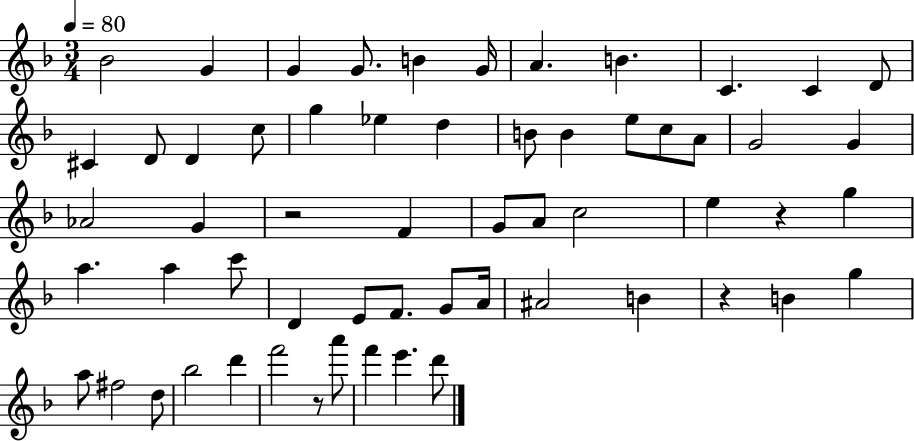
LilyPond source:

{
  \clef treble
  \numericTimeSignature
  \time 3/4
  \key f \major
  \tempo 4 = 80
  bes'2 g'4 | g'4 g'8. b'4 g'16 | a'4. b'4. | c'4. c'4 d'8 | \break cis'4 d'8 d'4 c''8 | g''4 ees''4 d''4 | b'8 b'4 e''8 c''8 a'8 | g'2 g'4 | \break aes'2 g'4 | r2 f'4 | g'8 a'8 c''2 | e''4 r4 g''4 | \break a''4. a''4 c'''8 | d'4 e'8 f'8. g'8 a'16 | ais'2 b'4 | r4 b'4 g''4 | \break a''8 fis''2 d''8 | bes''2 d'''4 | f'''2 r8 a'''8 | f'''4 e'''4. d'''8 | \break \bar "|."
}